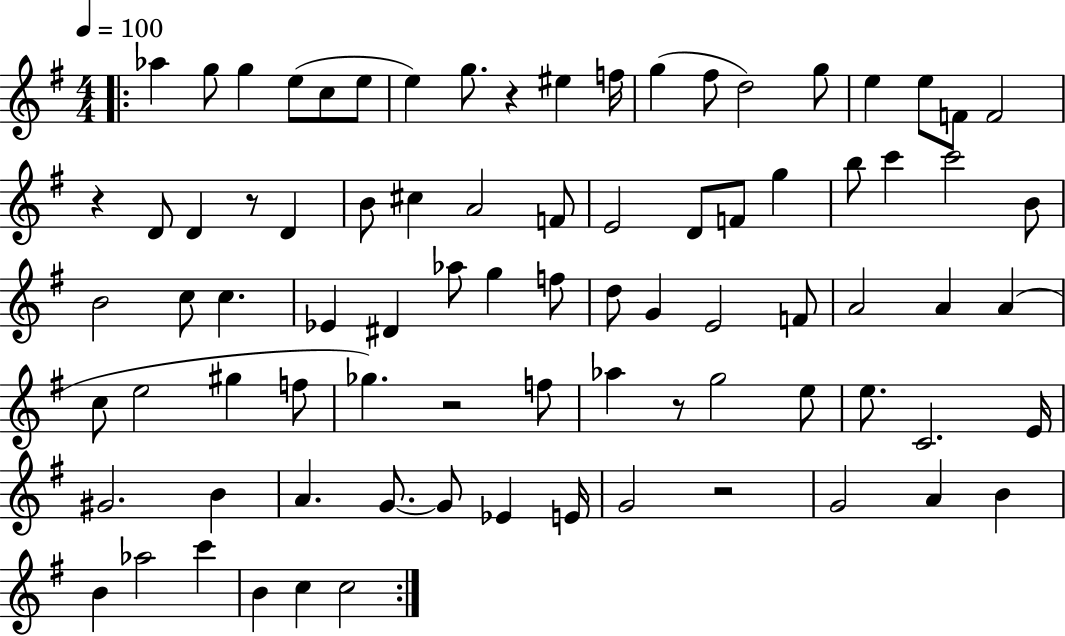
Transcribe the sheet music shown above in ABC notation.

X:1
T:
M:4/4
L:1/8
Q:1/4=100
K:G
|: _a2 g g2 (e c e | e2) g3/2 z2 ^e2 =f/2 | (g2 f d4) g | e2 e =F =F4 |
z2 D D2 z D2 | B ^c2 A4 =F | E4 D =F g2 | b c'2 c'4 B |
B4 c c3 | _E2 ^D2 _a g2 =f | d G2 E4 =F | A4 A2 (A2 |
c e4 ^g2 =f | _g3) z4 =f | _a2 z g4 e | e3/2 C6 E/2 |
^G6 B2 | A3 G3/2- G _E2 =E/2 | G4 z4 | G4 A2 B2 |
B2 _a4 c'2 | B2 c2 c4 :|